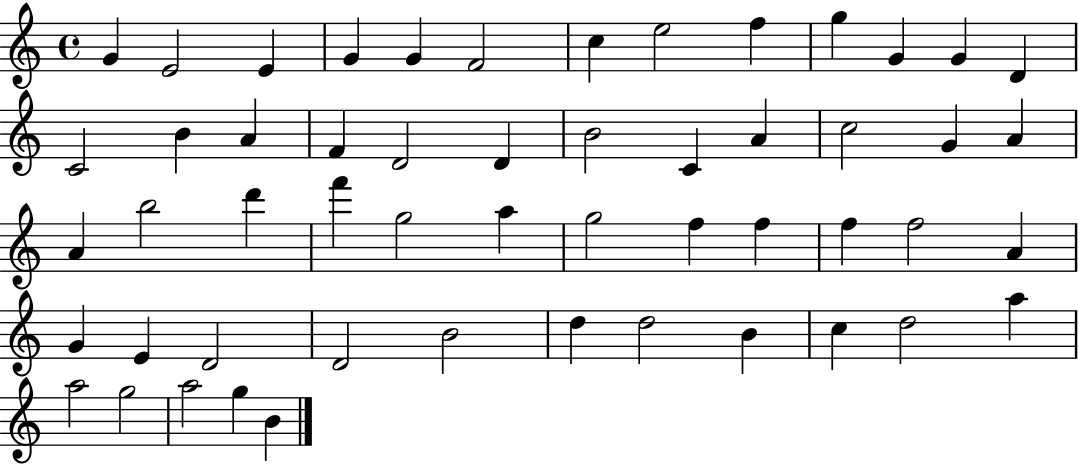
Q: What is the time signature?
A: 4/4